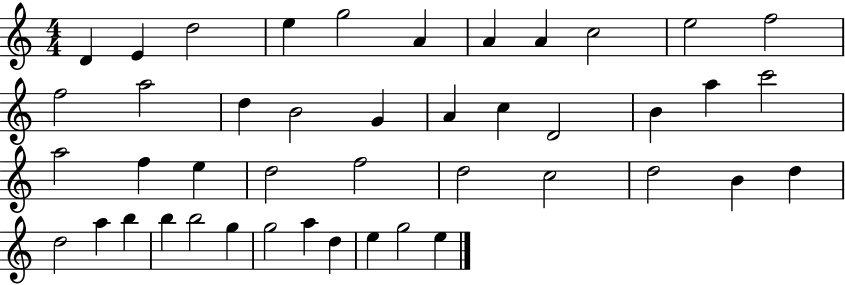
D4/q E4/q D5/h E5/q G5/h A4/q A4/q A4/q C5/h E5/h F5/h F5/h A5/h D5/q B4/h G4/q A4/q C5/q D4/h B4/q A5/q C6/h A5/h F5/q E5/q D5/h F5/h D5/h C5/h D5/h B4/q D5/q D5/h A5/q B5/q B5/q B5/h G5/q G5/h A5/q D5/q E5/q G5/h E5/q